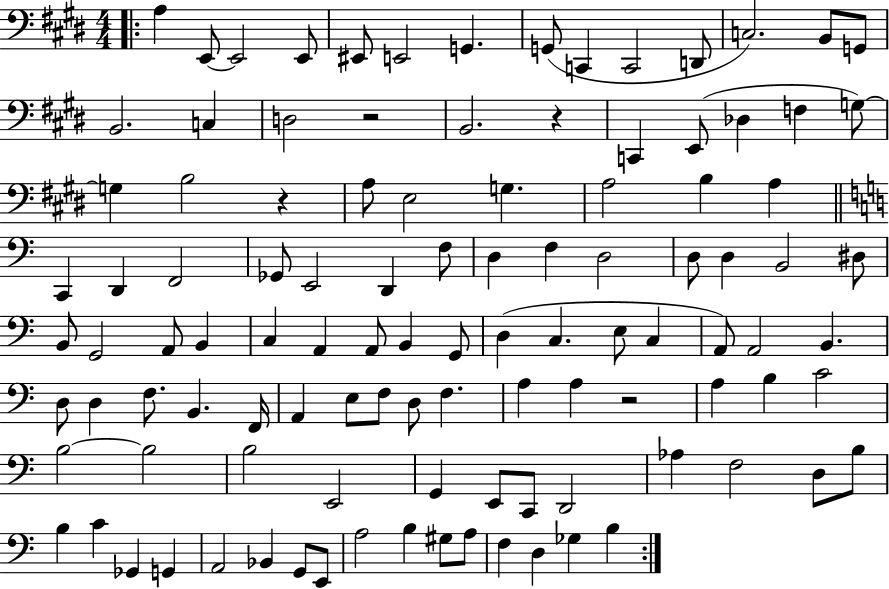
A3/q E2/e E2/h E2/e E#2/e E2/h G2/q. G2/e C2/q C2/h D2/e C3/h. B2/e G2/e B2/h. C3/q D3/h R/h B2/h. R/q C2/q E2/e Db3/q F3/q G3/e G3/q B3/h R/q A3/e E3/h G3/q. A3/h B3/q A3/q C2/q D2/q F2/h Gb2/e E2/h D2/q F3/e D3/q F3/q D3/h D3/e D3/q B2/h D#3/e B2/e G2/h A2/e B2/q C3/q A2/q A2/e B2/q G2/e D3/q C3/q. E3/e C3/q A2/e A2/h B2/q. D3/e D3/q F3/e. B2/q. F2/s A2/q E3/e F3/e D3/e F3/q. A3/q A3/q R/h A3/q B3/q C4/h B3/h B3/h B3/h E2/h G2/q E2/e C2/e D2/h Ab3/q F3/h D3/e B3/e B3/q C4/q Gb2/q G2/q A2/h Bb2/q G2/e E2/e A3/h B3/q G#3/e A3/e F3/q D3/q Gb3/q B3/q